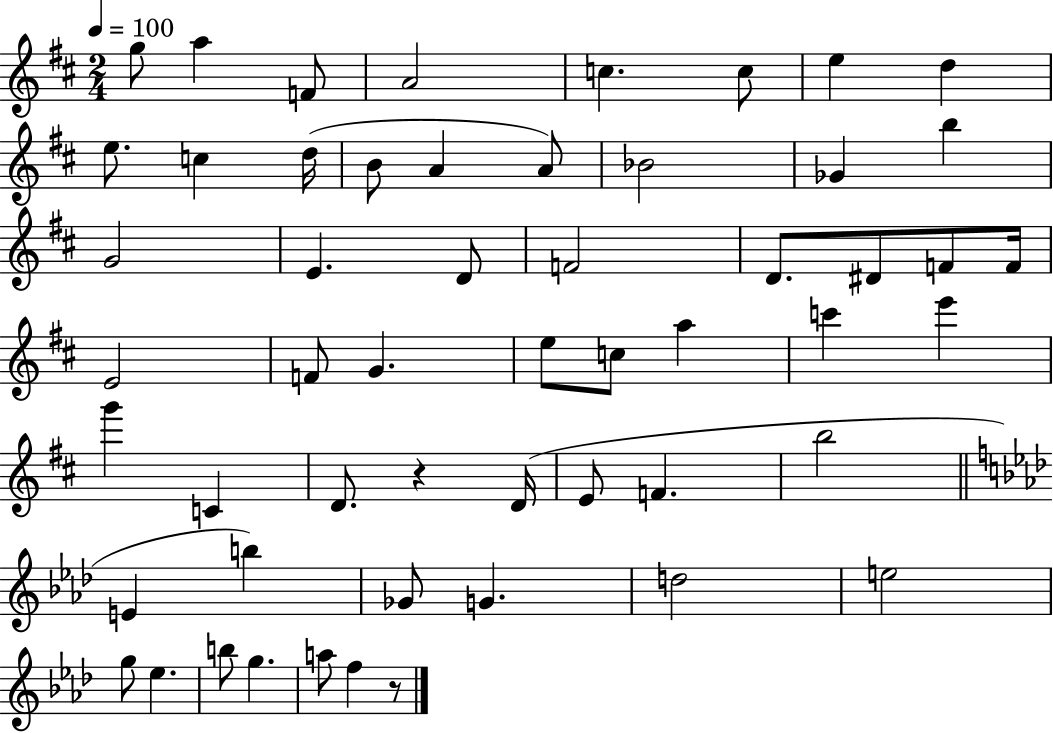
G5/e A5/q F4/e A4/h C5/q. C5/e E5/q D5/q E5/e. C5/q D5/s B4/e A4/q A4/e Bb4/h Gb4/q B5/q G4/h E4/q. D4/e F4/h D4/e. D#4/e F4/e F4/s E4/h F4/e G4/q. E5/e C5/e A5/q C6/q E6/q G6/q C4/q D4/e. R/q D4/s E4/e F4/q. B5/h E4/q B5/q Gb4/e G4/q. D5/h E5/h G5/e Eb5/q. B5/e G5/q. A5/e F5/q R/e